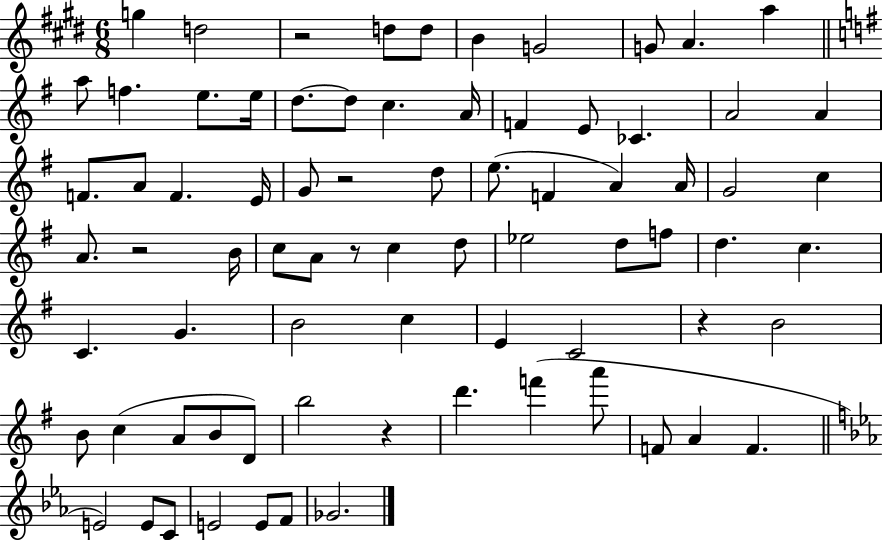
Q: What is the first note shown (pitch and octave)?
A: G5